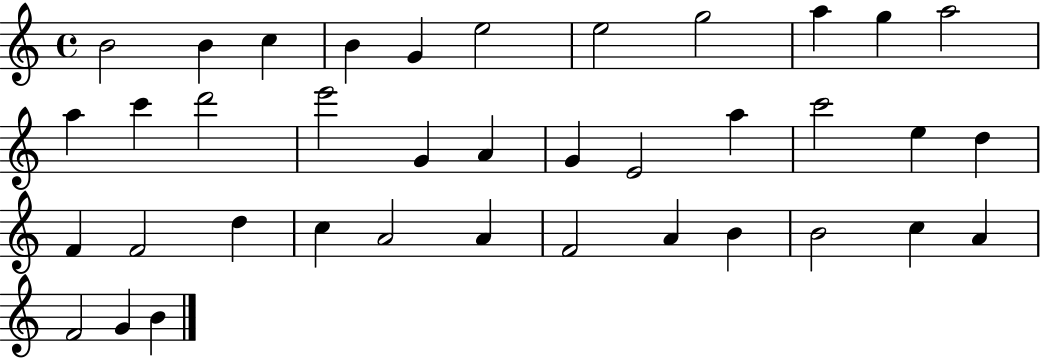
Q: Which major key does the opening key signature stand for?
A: C major